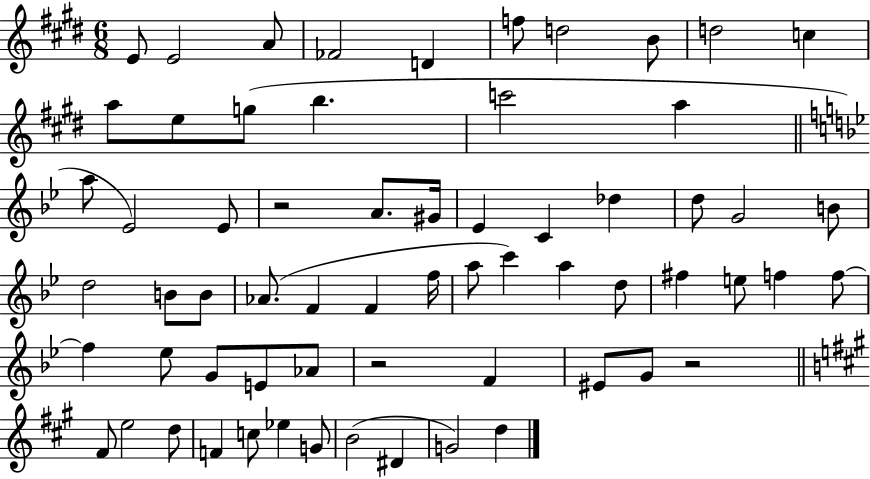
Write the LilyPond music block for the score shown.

{
  \clef treble
  \numericTimeSignature
  \time 6/8
  \key e \major
  e'8 e'2 a'8 | fes'2 d'4 | f''8 d''2 b'8 | d''2 c''4 | \break a''8 e''8 g''8( b''4. | c'''2 a''4 | \bar "||" \break \key g \minor a''8 ees'2) ees'8 | r2 a'8. gis'16 | ees'4 c'4 des''4 | d''8 g'2 b'8 | \break d''2 b'8 b'8 | aes'8.( f'4 f'4 f''16 | a''8 c'''4) a''4 d''8 | fis''4 e''8 f''4 f''8~ | \break f''4 ees''8 g'8 e'8 aes'8 | r2 f'4 | eis'8 g'8 r2 | \bar "||" \break \key a \major fis'8 e''2 d''8 | f'4 c''8 ees''4 g'8 | b'2( dis'4 | g'2) d''4 | \break \bar "|."
}